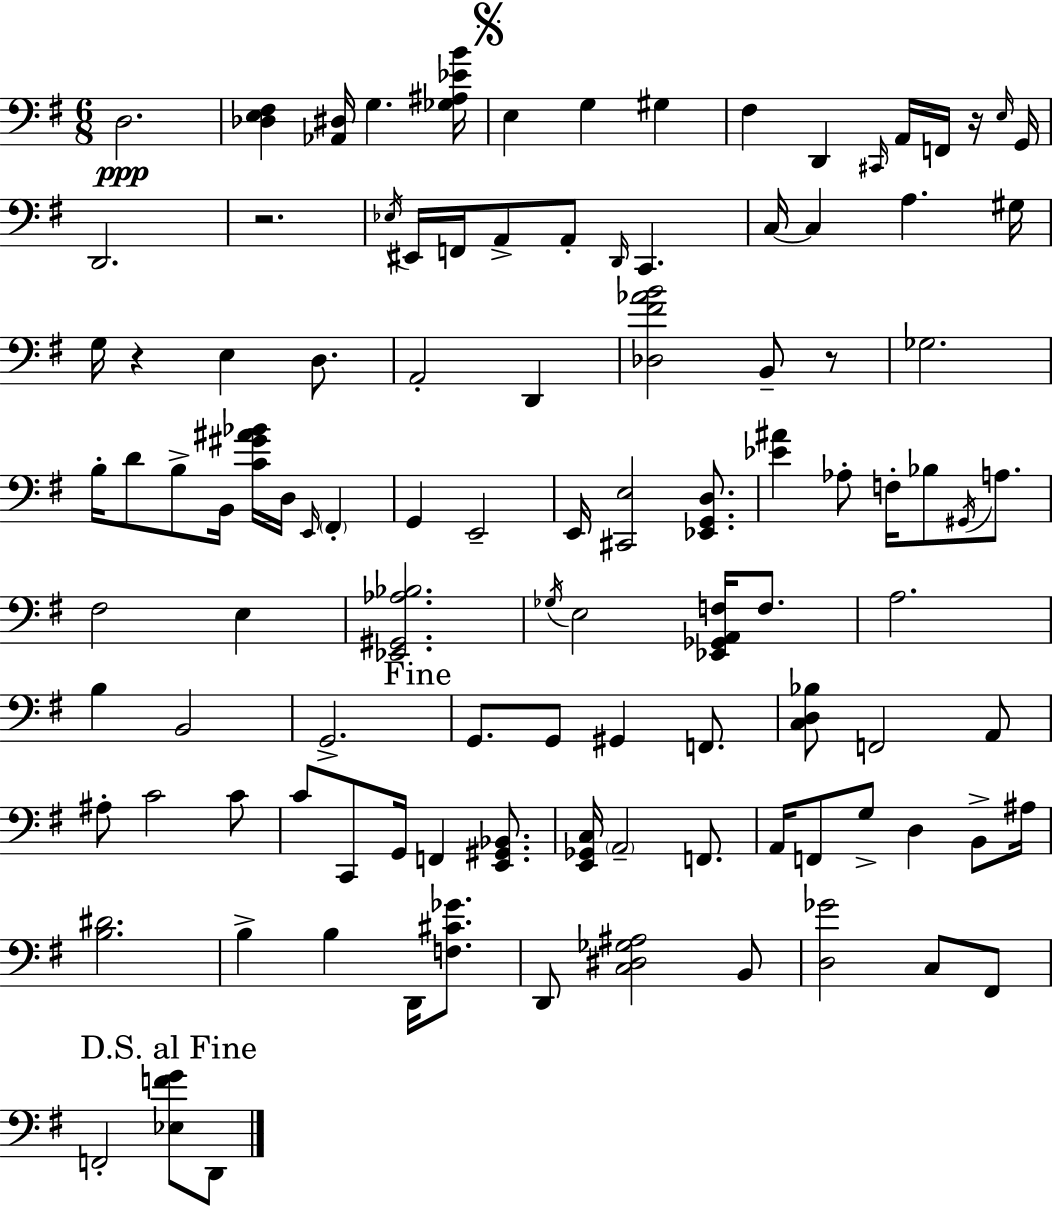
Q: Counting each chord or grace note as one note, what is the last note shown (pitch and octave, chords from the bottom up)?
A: D2